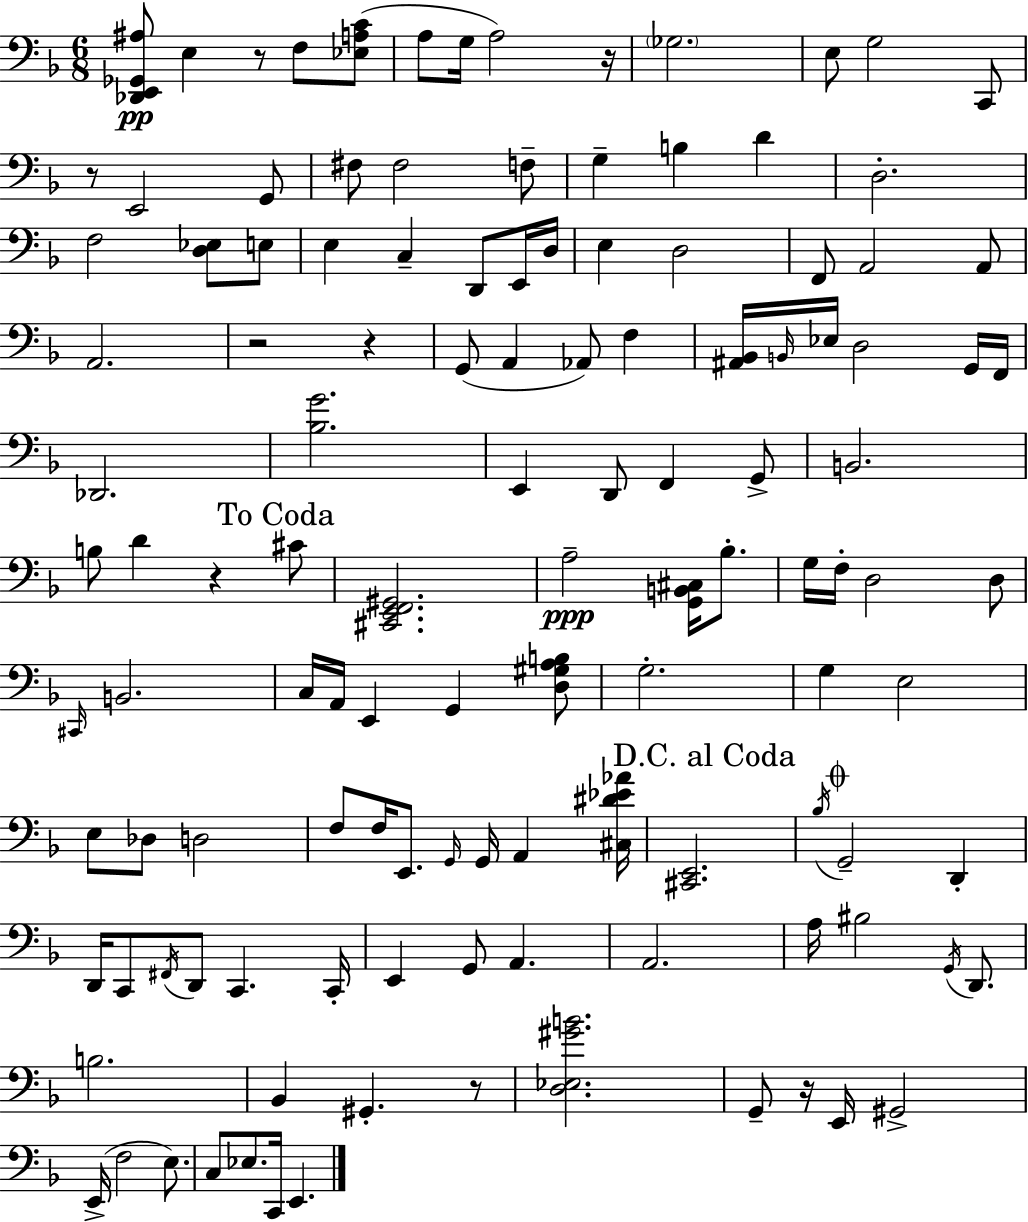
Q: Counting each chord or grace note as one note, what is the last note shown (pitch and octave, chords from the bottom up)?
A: E2